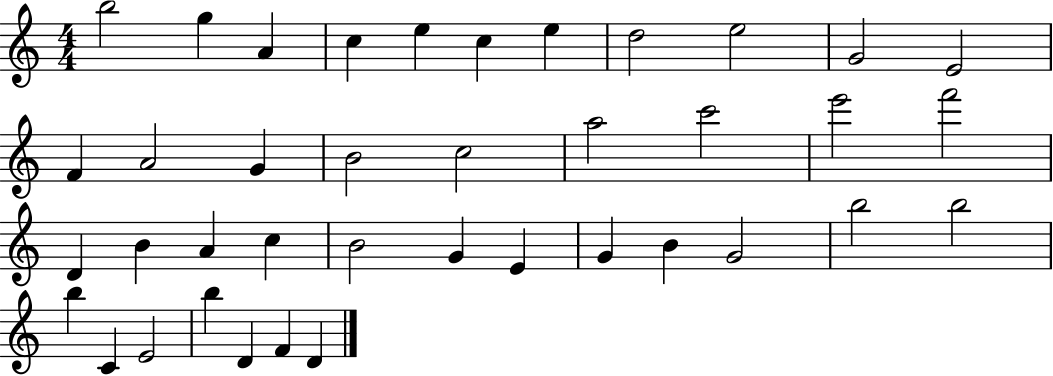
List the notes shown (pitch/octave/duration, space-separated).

B5/h G5/q A4/q C5/q E5/q C5/q E5/q D5/h E5/h G4/h E4/h F4/q A4/h G4/q B4/h C5/h A5/h C6/h E6/h F6/h D4/q B4/q A4/q C5/q B4/h G4/q E4/q G4/q B4/q G4/h B5/h B5/h B5/q C4/q E4/h B5/q D4/q F4/q D4/q